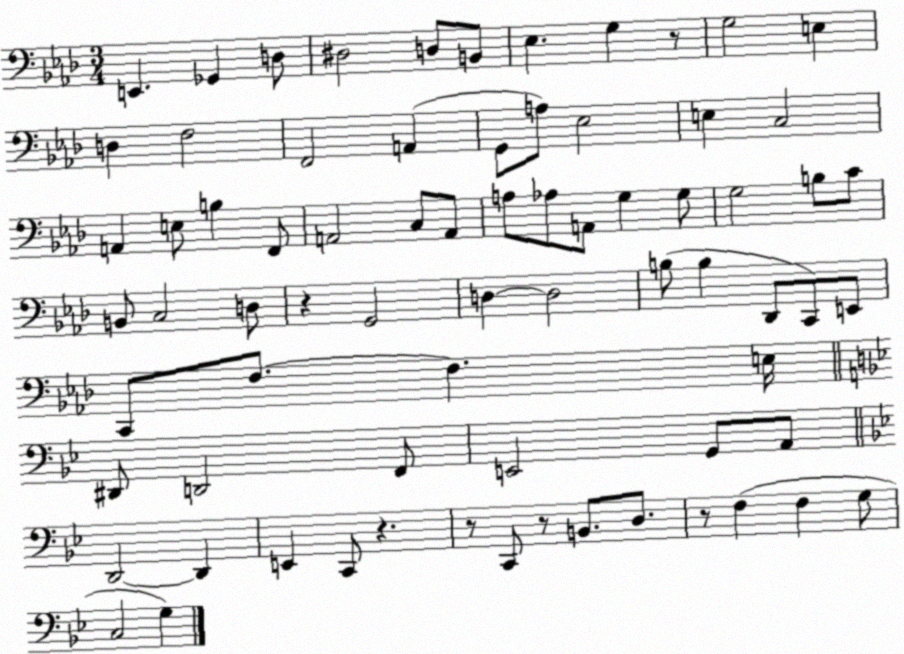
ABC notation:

X:1
T:
M:3/4
L:1/8
K:Ab clef=bass
=E,,3 _G,,2 =D, | ^D,4 =D, =B,, | E,3 G,2 z | G,4 =E,2 |
=D,2 F,4 | F,,4 (=A,,2 | G,, =A,) E,4 | =E,2 C,4 |
=A,,2 =E, =B,2 F,, | =A,,4 C, =A,, | =A, _A, =A,, G,2 G, | G,4 =B, C |
=B,, C,4 =D, | z2 G,,4 | =D,2- =D,4 | (=B, =B,2 D,, C,,) =E,, |
C,, F,3/2- F,3 =E,/2 ||
K:Bb clef=bass
^D,, =D,,4 F,, | =E,,4 G,, A,, ||
K:Gm clef=bass
D,,4- D,,2 | =E,,2 C,, z3 | z C,, z =B,,3/2 D,3/2 | z (F,2 F,2 G, |
C,4 G,2) |]